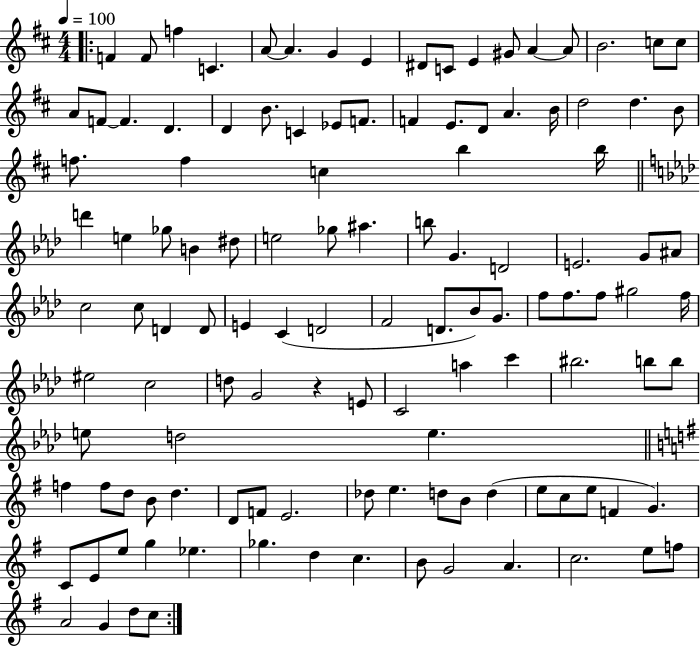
{
  \clef treble
  \numericTimeSignature
  \time 4/4
  \key d \major
  \tempo 4 = 100
  \repeat volta 2 { \bar ".|:" f'4 f'8 f''4 c'4. | a'8~ a'4. g'4 e'4 | dis'8 c'8 e'4 gis'8 a'4~ a'8 | b'2. c''8 c''8 | \break a'8 f'8~ f'4. d'4. | d'4 b'8. c'4 ees'8 f'8. | f'4 e'8. d'8 a'4. b'16 | d''2 d''4. b'8 | \break f''8. f''4 c''4 b''4 b''16 | \bar "||" \break \key aes \major d'''4 e''4 ges''8 b'4 dis''8 | e''2 ges''8 ais''4. | b''8 g'4. d'2 | e'2. g'8 ais'8 | \break c''2 c''8 d'4 d'8 | e'4 c'4( d'2 | f'2 d'8. bes'8) g'8. | f''8 f''8. f''8 gis''2 f''16 | \break eis''2 c''2 | d''8 g'2 r4 e'8 | c'2 a''4 c'''4 | bis''2. b''8 b''8 | \break e''8 d''2 e''4. | \bar "||" \break \key e \minor f''4 f''8 d''8 b'8 d''4. | d'8 f'8 e'2. | des''8 e''4. d''8 b'8 d''4( | e''8 c''8 e''8 f'4 g'4.) | \break c'8 e'8 e''8 g''4 ees''4. | ges''4. d''4 c''4. | b'8 g'2 a'4. | c''2. e''8 f''8 | \break a'2 g'4 d''8 c''8 | }
}